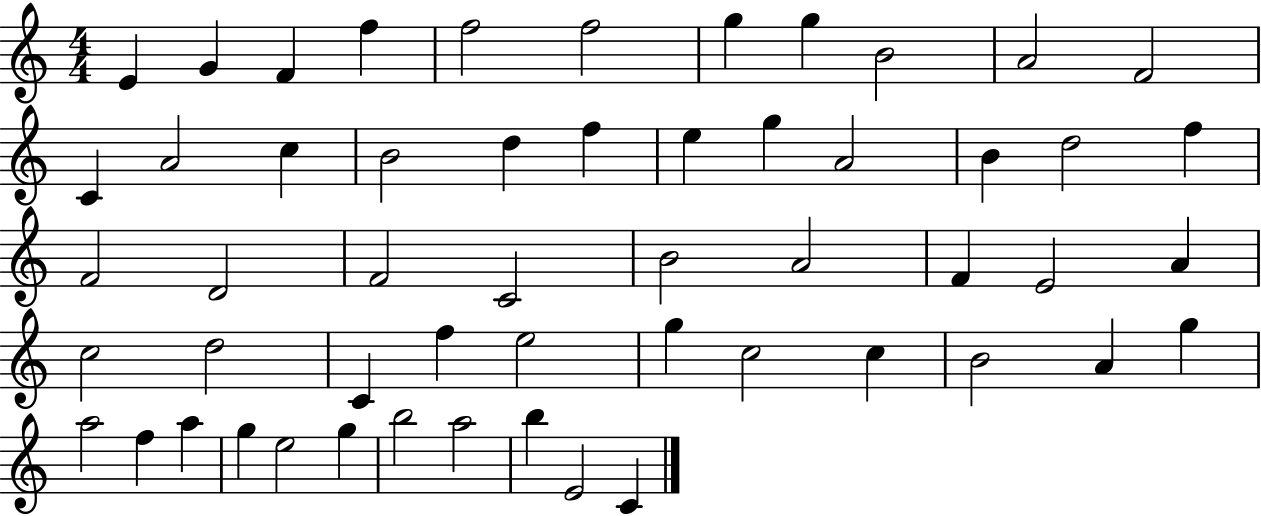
X:1
T:
M:4/4
L:1/8
K:C
E2 G2 F2 f2 | f4 f4 | g2 g2 B4 | A4 F4 |
C2 A4 c2 | B4 d2 f2 | e2 g2 A4 | B2 d4 f2 |
F4 D4 | F4 C4 | B4 A4 | F2 E4 A2 |
c4 d4 | C2 f2 e4 | g2 c4 c2 | B4 A2 g2 |
a4 f2 a2 | g2 e4 g2 | b4 a4 | b2 E4 C2 |]